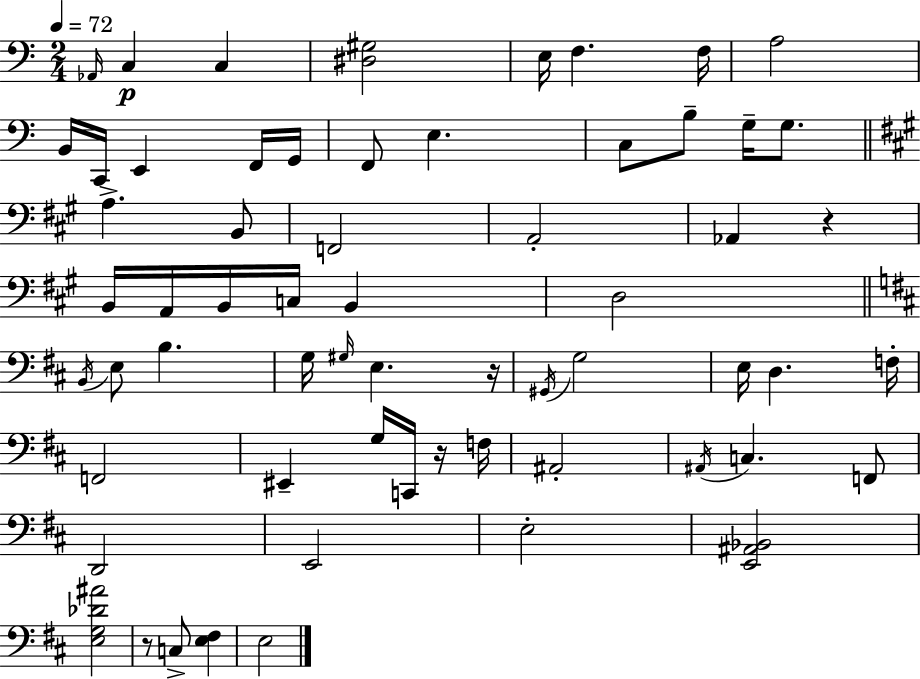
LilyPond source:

{
  \clef bass
  \numericTimeSignature
  \time 2/4
  \key a \minor
  \tempo 4 = 72
  \grace { aes,16 }\p c4 c4 | <dis gis>2 | e16 f4. f16 | a2 | \break b,16 c,16 e,4 f,16 g,16 | f,8 e4. | c8 b8-- g16-- g8. | \bar "||" \break \key a \major a4.-> b,8 | f,2 | a,2-. | aes,4 r4 | \break b,16 a,16 b,16 c16 b,4 | d2 | \bar "||" \break \key d \major \acciaccatura { b,16 } e8 b4. | g16 \grace { gis16 } e4. r16 | \acciaccatura { gis,16 } g2 | e16 d4. f16-. | \break f,2 | eis,4-- g16 c,16 r16 f16 | ais,2-. | \acciaccatura { ais,16 } c4. f,8 | \break d,2 | e,2 | e2-. | <e, ais, bes,>2 | \break <e g des' ais'>2 | r8 c8-> <e fis>4 | e2 | \bar "|."
}